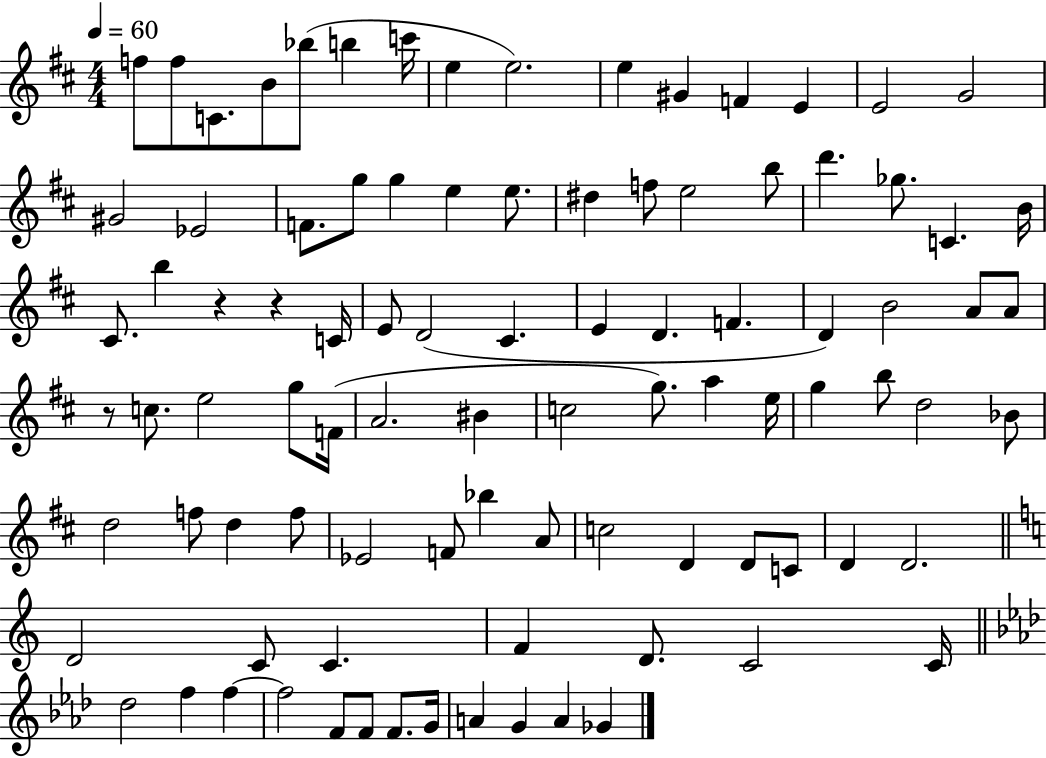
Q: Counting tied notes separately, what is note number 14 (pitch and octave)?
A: E4